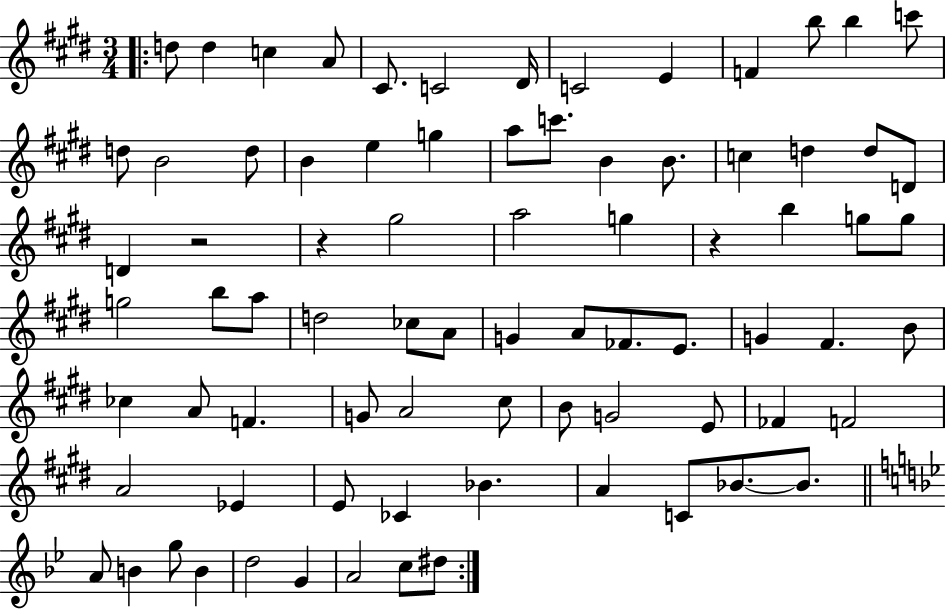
D5/e D5/q C5/q A4/e C#4/e. C4/h D#4/s C4/h E4/q F4/q B5/e B5/q C6/e D5/e B4/h D5/e B4/q E5/q G5/q A5/e C6/e. B4/q B4/e. C5/q D5/q D5/e D4/e D4/q R/h R/q G#5/h A5/h G5/q R/q B5/q G5/e G5/e G5/h B5/e A5/e D5/h Cb5/e A4/e G4/q A4/e Fb4/e. E4/e. G4/q F#4/q. B4/e Cb5/q A4/e F4/q. G4/e A4/h C#5/e B4/e G4/h E4/e Fb4/q F4/h A4/h Eb4/q E4/e Cb4/q Bb4/q. A4/q C4/e Bb4/e. Bb4/e. A4/e B4/q G5/e B4/q D5/h G4/q A4/h C5/e D#5/e